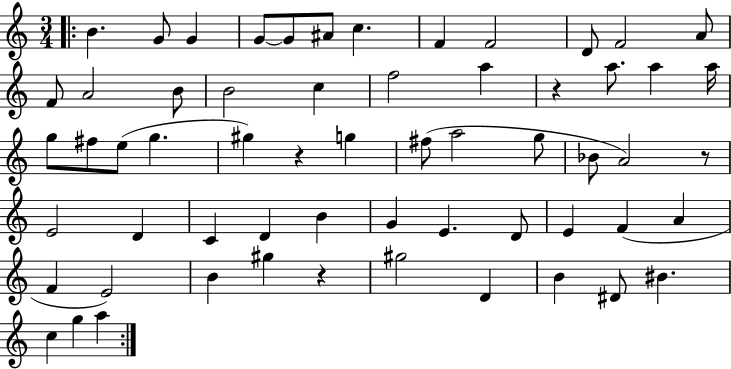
B4/q. G4/e G4/q G4/e G4/e A#4/e C5/q. F4/q F4/h D4/e F4/h A4/e F4/e A4/h B4/e B4/h C5/q F5/h A5/q R/q A5/e. A5/q A5/s G5/e F#5/e E5/e G5/q. G#5/q R/q G5/q F#5/e A5/h G5/e Bb4/e A4/h R/e E4/h D4/q C4/q D4/q B4/q G4/q E4/q. D4/e E4/q F4/q A4/q F4/q E4/h B4/q G#5/q R/q G#5/h D4/q B4/q D#4/e B#4/q. C5/q G5/q A5/q